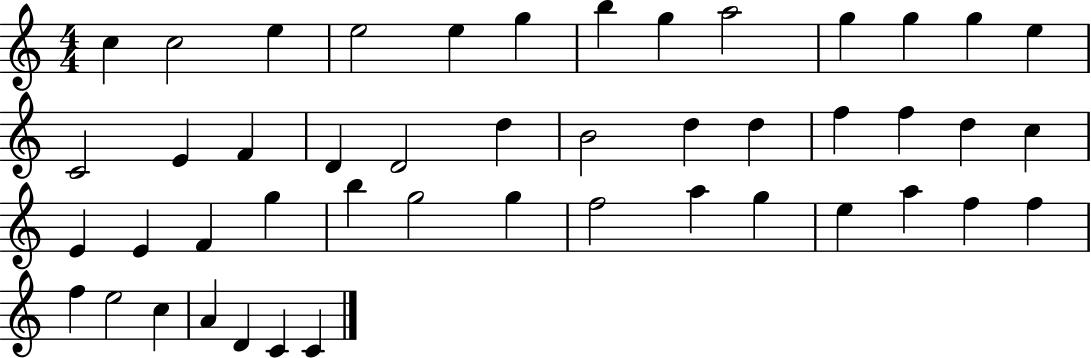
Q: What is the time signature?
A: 4/4